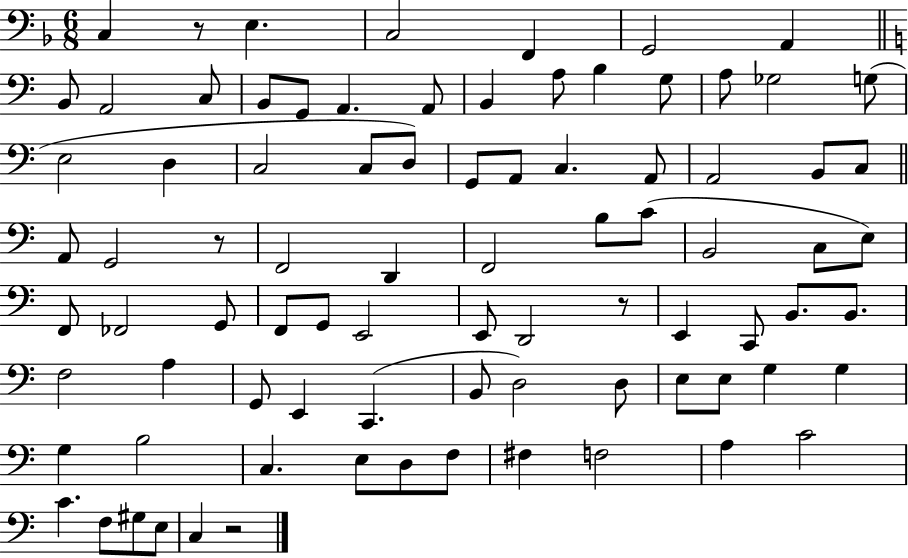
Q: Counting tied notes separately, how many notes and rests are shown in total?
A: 85